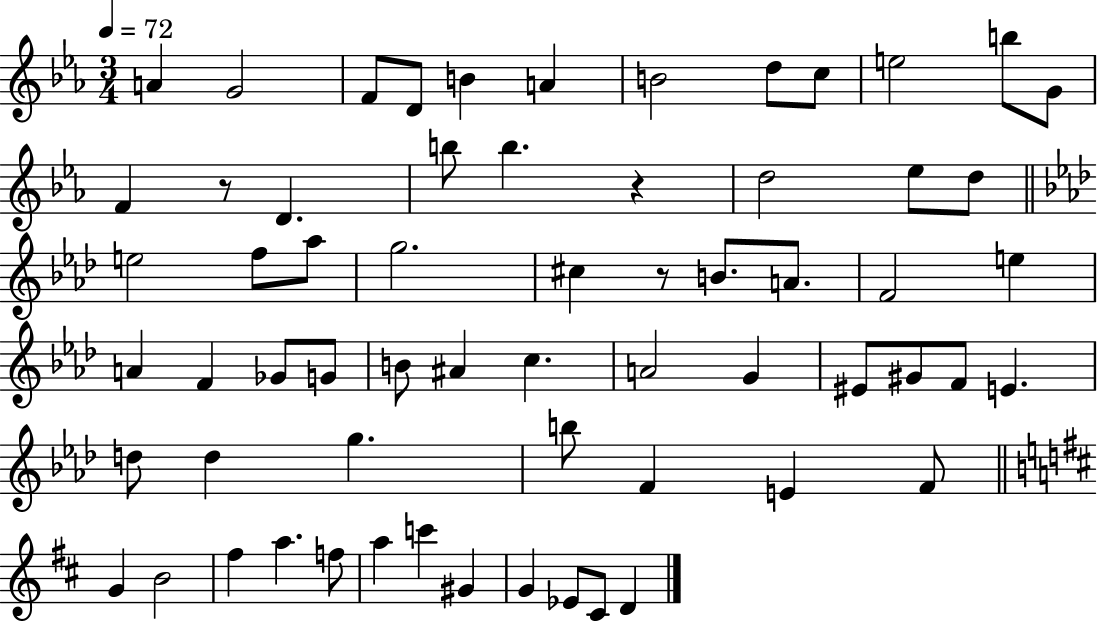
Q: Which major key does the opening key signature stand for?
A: Eb major